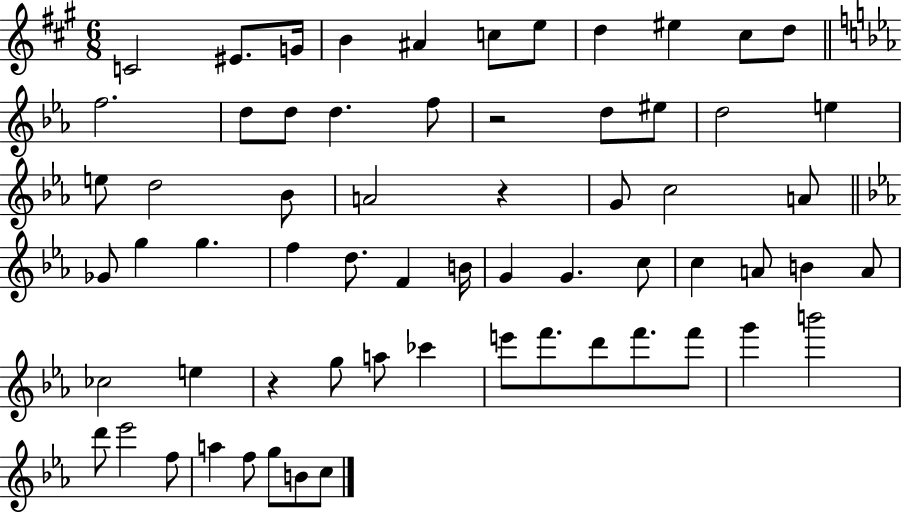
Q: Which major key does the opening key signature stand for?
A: A major